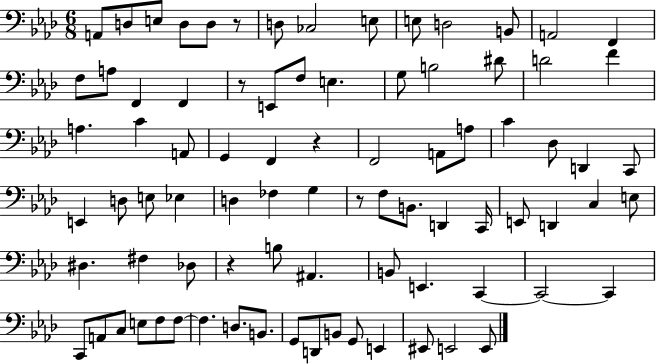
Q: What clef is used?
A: bass